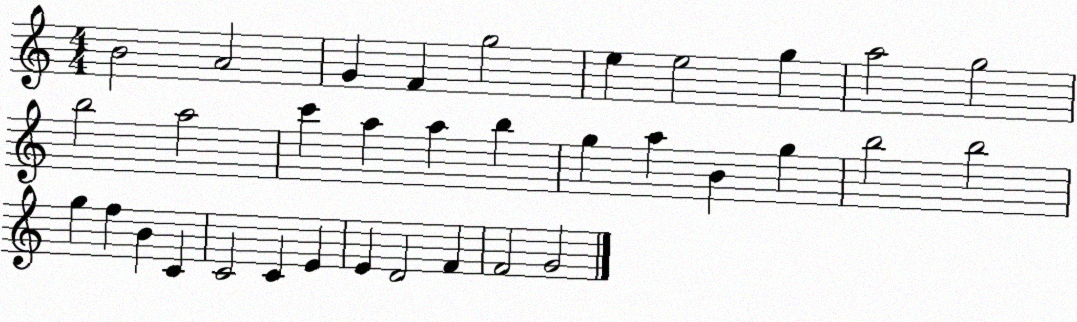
X:1
T:
M:4/4
L:1/8
K:C
B4 A4 | G2 F2 g4 | e2 e4 g2 | a4 g4 |
b4 a4 | c'2 a2 a2 b2 | g2 a2 B2 g2 | b4 b4 |
g2 f2 B2 C2 | C4 C2 E2 | E2 D4 F2 | F4 G4 |]